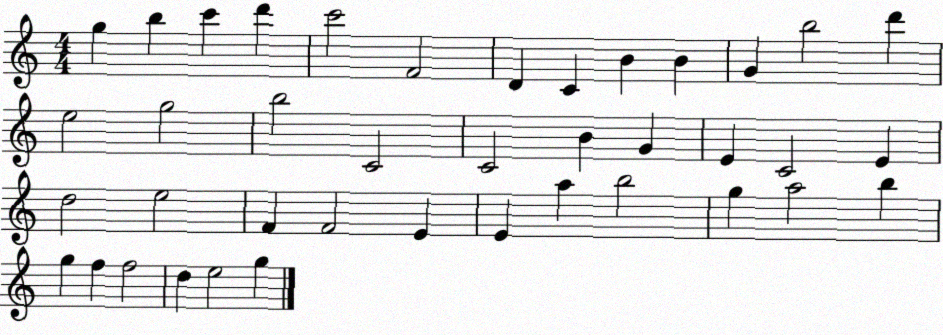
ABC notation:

X:1
T:
M:4/4
L:1/8
K:C
g2 b2 c'2 d'2 | c'4 F4 | D2 C2 B2 B2 | G2 b4 d'2 |
e4 g4 | b4 C4 | C4 B2 G2 | E2 C4 E2 |
d4 e4 | F2 F4 E2 | E2 a2 b4 | g2 a4 b2 |
g2 f2 f4 | d2 e4 g2 |]